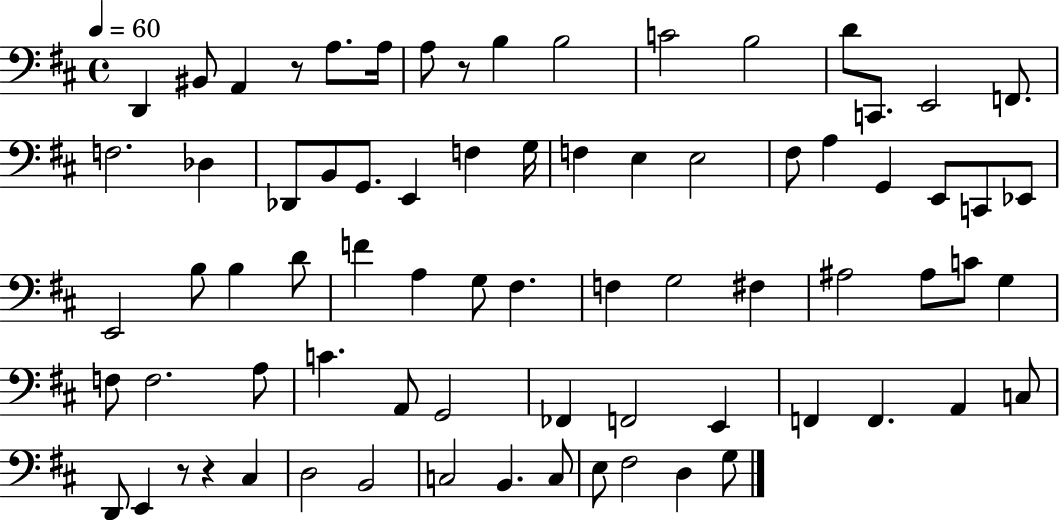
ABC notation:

X:1
T:
M:C
L:1/8
Q:1/4=60
K:D clef=bass
D,,2 ^B,, A,,2 z A,3/2 A,/2 | A, z B,2 B,4 | =C4 B,4 | D =C,,3/2 E,,4 =F,,3/2 |
=F,6 _D,2 | _D,, B,, G,,3/2 E,,2 =F,2 G,/2 | =F,2 E,2 E,4 | F, A,2 G,,2 E,, =C,, _E,, |
E,,4 B, B,2 D | =F2 A,2 G, ^F,3 | =F,2 G,4 ^F,2 | ^A,4 ^A, =C G,2 |
=F, =F,6 A, | =C3 A,, G,,4 | _F,,2 =F,,4 E,,2 | =F,,2 =F,,3 A,,2 =C, |
D,, E,,2 z z2 C,2 | D,4 B,,4 | =C,4 B,,3 =C, | E, F,4 D,2 G, |]